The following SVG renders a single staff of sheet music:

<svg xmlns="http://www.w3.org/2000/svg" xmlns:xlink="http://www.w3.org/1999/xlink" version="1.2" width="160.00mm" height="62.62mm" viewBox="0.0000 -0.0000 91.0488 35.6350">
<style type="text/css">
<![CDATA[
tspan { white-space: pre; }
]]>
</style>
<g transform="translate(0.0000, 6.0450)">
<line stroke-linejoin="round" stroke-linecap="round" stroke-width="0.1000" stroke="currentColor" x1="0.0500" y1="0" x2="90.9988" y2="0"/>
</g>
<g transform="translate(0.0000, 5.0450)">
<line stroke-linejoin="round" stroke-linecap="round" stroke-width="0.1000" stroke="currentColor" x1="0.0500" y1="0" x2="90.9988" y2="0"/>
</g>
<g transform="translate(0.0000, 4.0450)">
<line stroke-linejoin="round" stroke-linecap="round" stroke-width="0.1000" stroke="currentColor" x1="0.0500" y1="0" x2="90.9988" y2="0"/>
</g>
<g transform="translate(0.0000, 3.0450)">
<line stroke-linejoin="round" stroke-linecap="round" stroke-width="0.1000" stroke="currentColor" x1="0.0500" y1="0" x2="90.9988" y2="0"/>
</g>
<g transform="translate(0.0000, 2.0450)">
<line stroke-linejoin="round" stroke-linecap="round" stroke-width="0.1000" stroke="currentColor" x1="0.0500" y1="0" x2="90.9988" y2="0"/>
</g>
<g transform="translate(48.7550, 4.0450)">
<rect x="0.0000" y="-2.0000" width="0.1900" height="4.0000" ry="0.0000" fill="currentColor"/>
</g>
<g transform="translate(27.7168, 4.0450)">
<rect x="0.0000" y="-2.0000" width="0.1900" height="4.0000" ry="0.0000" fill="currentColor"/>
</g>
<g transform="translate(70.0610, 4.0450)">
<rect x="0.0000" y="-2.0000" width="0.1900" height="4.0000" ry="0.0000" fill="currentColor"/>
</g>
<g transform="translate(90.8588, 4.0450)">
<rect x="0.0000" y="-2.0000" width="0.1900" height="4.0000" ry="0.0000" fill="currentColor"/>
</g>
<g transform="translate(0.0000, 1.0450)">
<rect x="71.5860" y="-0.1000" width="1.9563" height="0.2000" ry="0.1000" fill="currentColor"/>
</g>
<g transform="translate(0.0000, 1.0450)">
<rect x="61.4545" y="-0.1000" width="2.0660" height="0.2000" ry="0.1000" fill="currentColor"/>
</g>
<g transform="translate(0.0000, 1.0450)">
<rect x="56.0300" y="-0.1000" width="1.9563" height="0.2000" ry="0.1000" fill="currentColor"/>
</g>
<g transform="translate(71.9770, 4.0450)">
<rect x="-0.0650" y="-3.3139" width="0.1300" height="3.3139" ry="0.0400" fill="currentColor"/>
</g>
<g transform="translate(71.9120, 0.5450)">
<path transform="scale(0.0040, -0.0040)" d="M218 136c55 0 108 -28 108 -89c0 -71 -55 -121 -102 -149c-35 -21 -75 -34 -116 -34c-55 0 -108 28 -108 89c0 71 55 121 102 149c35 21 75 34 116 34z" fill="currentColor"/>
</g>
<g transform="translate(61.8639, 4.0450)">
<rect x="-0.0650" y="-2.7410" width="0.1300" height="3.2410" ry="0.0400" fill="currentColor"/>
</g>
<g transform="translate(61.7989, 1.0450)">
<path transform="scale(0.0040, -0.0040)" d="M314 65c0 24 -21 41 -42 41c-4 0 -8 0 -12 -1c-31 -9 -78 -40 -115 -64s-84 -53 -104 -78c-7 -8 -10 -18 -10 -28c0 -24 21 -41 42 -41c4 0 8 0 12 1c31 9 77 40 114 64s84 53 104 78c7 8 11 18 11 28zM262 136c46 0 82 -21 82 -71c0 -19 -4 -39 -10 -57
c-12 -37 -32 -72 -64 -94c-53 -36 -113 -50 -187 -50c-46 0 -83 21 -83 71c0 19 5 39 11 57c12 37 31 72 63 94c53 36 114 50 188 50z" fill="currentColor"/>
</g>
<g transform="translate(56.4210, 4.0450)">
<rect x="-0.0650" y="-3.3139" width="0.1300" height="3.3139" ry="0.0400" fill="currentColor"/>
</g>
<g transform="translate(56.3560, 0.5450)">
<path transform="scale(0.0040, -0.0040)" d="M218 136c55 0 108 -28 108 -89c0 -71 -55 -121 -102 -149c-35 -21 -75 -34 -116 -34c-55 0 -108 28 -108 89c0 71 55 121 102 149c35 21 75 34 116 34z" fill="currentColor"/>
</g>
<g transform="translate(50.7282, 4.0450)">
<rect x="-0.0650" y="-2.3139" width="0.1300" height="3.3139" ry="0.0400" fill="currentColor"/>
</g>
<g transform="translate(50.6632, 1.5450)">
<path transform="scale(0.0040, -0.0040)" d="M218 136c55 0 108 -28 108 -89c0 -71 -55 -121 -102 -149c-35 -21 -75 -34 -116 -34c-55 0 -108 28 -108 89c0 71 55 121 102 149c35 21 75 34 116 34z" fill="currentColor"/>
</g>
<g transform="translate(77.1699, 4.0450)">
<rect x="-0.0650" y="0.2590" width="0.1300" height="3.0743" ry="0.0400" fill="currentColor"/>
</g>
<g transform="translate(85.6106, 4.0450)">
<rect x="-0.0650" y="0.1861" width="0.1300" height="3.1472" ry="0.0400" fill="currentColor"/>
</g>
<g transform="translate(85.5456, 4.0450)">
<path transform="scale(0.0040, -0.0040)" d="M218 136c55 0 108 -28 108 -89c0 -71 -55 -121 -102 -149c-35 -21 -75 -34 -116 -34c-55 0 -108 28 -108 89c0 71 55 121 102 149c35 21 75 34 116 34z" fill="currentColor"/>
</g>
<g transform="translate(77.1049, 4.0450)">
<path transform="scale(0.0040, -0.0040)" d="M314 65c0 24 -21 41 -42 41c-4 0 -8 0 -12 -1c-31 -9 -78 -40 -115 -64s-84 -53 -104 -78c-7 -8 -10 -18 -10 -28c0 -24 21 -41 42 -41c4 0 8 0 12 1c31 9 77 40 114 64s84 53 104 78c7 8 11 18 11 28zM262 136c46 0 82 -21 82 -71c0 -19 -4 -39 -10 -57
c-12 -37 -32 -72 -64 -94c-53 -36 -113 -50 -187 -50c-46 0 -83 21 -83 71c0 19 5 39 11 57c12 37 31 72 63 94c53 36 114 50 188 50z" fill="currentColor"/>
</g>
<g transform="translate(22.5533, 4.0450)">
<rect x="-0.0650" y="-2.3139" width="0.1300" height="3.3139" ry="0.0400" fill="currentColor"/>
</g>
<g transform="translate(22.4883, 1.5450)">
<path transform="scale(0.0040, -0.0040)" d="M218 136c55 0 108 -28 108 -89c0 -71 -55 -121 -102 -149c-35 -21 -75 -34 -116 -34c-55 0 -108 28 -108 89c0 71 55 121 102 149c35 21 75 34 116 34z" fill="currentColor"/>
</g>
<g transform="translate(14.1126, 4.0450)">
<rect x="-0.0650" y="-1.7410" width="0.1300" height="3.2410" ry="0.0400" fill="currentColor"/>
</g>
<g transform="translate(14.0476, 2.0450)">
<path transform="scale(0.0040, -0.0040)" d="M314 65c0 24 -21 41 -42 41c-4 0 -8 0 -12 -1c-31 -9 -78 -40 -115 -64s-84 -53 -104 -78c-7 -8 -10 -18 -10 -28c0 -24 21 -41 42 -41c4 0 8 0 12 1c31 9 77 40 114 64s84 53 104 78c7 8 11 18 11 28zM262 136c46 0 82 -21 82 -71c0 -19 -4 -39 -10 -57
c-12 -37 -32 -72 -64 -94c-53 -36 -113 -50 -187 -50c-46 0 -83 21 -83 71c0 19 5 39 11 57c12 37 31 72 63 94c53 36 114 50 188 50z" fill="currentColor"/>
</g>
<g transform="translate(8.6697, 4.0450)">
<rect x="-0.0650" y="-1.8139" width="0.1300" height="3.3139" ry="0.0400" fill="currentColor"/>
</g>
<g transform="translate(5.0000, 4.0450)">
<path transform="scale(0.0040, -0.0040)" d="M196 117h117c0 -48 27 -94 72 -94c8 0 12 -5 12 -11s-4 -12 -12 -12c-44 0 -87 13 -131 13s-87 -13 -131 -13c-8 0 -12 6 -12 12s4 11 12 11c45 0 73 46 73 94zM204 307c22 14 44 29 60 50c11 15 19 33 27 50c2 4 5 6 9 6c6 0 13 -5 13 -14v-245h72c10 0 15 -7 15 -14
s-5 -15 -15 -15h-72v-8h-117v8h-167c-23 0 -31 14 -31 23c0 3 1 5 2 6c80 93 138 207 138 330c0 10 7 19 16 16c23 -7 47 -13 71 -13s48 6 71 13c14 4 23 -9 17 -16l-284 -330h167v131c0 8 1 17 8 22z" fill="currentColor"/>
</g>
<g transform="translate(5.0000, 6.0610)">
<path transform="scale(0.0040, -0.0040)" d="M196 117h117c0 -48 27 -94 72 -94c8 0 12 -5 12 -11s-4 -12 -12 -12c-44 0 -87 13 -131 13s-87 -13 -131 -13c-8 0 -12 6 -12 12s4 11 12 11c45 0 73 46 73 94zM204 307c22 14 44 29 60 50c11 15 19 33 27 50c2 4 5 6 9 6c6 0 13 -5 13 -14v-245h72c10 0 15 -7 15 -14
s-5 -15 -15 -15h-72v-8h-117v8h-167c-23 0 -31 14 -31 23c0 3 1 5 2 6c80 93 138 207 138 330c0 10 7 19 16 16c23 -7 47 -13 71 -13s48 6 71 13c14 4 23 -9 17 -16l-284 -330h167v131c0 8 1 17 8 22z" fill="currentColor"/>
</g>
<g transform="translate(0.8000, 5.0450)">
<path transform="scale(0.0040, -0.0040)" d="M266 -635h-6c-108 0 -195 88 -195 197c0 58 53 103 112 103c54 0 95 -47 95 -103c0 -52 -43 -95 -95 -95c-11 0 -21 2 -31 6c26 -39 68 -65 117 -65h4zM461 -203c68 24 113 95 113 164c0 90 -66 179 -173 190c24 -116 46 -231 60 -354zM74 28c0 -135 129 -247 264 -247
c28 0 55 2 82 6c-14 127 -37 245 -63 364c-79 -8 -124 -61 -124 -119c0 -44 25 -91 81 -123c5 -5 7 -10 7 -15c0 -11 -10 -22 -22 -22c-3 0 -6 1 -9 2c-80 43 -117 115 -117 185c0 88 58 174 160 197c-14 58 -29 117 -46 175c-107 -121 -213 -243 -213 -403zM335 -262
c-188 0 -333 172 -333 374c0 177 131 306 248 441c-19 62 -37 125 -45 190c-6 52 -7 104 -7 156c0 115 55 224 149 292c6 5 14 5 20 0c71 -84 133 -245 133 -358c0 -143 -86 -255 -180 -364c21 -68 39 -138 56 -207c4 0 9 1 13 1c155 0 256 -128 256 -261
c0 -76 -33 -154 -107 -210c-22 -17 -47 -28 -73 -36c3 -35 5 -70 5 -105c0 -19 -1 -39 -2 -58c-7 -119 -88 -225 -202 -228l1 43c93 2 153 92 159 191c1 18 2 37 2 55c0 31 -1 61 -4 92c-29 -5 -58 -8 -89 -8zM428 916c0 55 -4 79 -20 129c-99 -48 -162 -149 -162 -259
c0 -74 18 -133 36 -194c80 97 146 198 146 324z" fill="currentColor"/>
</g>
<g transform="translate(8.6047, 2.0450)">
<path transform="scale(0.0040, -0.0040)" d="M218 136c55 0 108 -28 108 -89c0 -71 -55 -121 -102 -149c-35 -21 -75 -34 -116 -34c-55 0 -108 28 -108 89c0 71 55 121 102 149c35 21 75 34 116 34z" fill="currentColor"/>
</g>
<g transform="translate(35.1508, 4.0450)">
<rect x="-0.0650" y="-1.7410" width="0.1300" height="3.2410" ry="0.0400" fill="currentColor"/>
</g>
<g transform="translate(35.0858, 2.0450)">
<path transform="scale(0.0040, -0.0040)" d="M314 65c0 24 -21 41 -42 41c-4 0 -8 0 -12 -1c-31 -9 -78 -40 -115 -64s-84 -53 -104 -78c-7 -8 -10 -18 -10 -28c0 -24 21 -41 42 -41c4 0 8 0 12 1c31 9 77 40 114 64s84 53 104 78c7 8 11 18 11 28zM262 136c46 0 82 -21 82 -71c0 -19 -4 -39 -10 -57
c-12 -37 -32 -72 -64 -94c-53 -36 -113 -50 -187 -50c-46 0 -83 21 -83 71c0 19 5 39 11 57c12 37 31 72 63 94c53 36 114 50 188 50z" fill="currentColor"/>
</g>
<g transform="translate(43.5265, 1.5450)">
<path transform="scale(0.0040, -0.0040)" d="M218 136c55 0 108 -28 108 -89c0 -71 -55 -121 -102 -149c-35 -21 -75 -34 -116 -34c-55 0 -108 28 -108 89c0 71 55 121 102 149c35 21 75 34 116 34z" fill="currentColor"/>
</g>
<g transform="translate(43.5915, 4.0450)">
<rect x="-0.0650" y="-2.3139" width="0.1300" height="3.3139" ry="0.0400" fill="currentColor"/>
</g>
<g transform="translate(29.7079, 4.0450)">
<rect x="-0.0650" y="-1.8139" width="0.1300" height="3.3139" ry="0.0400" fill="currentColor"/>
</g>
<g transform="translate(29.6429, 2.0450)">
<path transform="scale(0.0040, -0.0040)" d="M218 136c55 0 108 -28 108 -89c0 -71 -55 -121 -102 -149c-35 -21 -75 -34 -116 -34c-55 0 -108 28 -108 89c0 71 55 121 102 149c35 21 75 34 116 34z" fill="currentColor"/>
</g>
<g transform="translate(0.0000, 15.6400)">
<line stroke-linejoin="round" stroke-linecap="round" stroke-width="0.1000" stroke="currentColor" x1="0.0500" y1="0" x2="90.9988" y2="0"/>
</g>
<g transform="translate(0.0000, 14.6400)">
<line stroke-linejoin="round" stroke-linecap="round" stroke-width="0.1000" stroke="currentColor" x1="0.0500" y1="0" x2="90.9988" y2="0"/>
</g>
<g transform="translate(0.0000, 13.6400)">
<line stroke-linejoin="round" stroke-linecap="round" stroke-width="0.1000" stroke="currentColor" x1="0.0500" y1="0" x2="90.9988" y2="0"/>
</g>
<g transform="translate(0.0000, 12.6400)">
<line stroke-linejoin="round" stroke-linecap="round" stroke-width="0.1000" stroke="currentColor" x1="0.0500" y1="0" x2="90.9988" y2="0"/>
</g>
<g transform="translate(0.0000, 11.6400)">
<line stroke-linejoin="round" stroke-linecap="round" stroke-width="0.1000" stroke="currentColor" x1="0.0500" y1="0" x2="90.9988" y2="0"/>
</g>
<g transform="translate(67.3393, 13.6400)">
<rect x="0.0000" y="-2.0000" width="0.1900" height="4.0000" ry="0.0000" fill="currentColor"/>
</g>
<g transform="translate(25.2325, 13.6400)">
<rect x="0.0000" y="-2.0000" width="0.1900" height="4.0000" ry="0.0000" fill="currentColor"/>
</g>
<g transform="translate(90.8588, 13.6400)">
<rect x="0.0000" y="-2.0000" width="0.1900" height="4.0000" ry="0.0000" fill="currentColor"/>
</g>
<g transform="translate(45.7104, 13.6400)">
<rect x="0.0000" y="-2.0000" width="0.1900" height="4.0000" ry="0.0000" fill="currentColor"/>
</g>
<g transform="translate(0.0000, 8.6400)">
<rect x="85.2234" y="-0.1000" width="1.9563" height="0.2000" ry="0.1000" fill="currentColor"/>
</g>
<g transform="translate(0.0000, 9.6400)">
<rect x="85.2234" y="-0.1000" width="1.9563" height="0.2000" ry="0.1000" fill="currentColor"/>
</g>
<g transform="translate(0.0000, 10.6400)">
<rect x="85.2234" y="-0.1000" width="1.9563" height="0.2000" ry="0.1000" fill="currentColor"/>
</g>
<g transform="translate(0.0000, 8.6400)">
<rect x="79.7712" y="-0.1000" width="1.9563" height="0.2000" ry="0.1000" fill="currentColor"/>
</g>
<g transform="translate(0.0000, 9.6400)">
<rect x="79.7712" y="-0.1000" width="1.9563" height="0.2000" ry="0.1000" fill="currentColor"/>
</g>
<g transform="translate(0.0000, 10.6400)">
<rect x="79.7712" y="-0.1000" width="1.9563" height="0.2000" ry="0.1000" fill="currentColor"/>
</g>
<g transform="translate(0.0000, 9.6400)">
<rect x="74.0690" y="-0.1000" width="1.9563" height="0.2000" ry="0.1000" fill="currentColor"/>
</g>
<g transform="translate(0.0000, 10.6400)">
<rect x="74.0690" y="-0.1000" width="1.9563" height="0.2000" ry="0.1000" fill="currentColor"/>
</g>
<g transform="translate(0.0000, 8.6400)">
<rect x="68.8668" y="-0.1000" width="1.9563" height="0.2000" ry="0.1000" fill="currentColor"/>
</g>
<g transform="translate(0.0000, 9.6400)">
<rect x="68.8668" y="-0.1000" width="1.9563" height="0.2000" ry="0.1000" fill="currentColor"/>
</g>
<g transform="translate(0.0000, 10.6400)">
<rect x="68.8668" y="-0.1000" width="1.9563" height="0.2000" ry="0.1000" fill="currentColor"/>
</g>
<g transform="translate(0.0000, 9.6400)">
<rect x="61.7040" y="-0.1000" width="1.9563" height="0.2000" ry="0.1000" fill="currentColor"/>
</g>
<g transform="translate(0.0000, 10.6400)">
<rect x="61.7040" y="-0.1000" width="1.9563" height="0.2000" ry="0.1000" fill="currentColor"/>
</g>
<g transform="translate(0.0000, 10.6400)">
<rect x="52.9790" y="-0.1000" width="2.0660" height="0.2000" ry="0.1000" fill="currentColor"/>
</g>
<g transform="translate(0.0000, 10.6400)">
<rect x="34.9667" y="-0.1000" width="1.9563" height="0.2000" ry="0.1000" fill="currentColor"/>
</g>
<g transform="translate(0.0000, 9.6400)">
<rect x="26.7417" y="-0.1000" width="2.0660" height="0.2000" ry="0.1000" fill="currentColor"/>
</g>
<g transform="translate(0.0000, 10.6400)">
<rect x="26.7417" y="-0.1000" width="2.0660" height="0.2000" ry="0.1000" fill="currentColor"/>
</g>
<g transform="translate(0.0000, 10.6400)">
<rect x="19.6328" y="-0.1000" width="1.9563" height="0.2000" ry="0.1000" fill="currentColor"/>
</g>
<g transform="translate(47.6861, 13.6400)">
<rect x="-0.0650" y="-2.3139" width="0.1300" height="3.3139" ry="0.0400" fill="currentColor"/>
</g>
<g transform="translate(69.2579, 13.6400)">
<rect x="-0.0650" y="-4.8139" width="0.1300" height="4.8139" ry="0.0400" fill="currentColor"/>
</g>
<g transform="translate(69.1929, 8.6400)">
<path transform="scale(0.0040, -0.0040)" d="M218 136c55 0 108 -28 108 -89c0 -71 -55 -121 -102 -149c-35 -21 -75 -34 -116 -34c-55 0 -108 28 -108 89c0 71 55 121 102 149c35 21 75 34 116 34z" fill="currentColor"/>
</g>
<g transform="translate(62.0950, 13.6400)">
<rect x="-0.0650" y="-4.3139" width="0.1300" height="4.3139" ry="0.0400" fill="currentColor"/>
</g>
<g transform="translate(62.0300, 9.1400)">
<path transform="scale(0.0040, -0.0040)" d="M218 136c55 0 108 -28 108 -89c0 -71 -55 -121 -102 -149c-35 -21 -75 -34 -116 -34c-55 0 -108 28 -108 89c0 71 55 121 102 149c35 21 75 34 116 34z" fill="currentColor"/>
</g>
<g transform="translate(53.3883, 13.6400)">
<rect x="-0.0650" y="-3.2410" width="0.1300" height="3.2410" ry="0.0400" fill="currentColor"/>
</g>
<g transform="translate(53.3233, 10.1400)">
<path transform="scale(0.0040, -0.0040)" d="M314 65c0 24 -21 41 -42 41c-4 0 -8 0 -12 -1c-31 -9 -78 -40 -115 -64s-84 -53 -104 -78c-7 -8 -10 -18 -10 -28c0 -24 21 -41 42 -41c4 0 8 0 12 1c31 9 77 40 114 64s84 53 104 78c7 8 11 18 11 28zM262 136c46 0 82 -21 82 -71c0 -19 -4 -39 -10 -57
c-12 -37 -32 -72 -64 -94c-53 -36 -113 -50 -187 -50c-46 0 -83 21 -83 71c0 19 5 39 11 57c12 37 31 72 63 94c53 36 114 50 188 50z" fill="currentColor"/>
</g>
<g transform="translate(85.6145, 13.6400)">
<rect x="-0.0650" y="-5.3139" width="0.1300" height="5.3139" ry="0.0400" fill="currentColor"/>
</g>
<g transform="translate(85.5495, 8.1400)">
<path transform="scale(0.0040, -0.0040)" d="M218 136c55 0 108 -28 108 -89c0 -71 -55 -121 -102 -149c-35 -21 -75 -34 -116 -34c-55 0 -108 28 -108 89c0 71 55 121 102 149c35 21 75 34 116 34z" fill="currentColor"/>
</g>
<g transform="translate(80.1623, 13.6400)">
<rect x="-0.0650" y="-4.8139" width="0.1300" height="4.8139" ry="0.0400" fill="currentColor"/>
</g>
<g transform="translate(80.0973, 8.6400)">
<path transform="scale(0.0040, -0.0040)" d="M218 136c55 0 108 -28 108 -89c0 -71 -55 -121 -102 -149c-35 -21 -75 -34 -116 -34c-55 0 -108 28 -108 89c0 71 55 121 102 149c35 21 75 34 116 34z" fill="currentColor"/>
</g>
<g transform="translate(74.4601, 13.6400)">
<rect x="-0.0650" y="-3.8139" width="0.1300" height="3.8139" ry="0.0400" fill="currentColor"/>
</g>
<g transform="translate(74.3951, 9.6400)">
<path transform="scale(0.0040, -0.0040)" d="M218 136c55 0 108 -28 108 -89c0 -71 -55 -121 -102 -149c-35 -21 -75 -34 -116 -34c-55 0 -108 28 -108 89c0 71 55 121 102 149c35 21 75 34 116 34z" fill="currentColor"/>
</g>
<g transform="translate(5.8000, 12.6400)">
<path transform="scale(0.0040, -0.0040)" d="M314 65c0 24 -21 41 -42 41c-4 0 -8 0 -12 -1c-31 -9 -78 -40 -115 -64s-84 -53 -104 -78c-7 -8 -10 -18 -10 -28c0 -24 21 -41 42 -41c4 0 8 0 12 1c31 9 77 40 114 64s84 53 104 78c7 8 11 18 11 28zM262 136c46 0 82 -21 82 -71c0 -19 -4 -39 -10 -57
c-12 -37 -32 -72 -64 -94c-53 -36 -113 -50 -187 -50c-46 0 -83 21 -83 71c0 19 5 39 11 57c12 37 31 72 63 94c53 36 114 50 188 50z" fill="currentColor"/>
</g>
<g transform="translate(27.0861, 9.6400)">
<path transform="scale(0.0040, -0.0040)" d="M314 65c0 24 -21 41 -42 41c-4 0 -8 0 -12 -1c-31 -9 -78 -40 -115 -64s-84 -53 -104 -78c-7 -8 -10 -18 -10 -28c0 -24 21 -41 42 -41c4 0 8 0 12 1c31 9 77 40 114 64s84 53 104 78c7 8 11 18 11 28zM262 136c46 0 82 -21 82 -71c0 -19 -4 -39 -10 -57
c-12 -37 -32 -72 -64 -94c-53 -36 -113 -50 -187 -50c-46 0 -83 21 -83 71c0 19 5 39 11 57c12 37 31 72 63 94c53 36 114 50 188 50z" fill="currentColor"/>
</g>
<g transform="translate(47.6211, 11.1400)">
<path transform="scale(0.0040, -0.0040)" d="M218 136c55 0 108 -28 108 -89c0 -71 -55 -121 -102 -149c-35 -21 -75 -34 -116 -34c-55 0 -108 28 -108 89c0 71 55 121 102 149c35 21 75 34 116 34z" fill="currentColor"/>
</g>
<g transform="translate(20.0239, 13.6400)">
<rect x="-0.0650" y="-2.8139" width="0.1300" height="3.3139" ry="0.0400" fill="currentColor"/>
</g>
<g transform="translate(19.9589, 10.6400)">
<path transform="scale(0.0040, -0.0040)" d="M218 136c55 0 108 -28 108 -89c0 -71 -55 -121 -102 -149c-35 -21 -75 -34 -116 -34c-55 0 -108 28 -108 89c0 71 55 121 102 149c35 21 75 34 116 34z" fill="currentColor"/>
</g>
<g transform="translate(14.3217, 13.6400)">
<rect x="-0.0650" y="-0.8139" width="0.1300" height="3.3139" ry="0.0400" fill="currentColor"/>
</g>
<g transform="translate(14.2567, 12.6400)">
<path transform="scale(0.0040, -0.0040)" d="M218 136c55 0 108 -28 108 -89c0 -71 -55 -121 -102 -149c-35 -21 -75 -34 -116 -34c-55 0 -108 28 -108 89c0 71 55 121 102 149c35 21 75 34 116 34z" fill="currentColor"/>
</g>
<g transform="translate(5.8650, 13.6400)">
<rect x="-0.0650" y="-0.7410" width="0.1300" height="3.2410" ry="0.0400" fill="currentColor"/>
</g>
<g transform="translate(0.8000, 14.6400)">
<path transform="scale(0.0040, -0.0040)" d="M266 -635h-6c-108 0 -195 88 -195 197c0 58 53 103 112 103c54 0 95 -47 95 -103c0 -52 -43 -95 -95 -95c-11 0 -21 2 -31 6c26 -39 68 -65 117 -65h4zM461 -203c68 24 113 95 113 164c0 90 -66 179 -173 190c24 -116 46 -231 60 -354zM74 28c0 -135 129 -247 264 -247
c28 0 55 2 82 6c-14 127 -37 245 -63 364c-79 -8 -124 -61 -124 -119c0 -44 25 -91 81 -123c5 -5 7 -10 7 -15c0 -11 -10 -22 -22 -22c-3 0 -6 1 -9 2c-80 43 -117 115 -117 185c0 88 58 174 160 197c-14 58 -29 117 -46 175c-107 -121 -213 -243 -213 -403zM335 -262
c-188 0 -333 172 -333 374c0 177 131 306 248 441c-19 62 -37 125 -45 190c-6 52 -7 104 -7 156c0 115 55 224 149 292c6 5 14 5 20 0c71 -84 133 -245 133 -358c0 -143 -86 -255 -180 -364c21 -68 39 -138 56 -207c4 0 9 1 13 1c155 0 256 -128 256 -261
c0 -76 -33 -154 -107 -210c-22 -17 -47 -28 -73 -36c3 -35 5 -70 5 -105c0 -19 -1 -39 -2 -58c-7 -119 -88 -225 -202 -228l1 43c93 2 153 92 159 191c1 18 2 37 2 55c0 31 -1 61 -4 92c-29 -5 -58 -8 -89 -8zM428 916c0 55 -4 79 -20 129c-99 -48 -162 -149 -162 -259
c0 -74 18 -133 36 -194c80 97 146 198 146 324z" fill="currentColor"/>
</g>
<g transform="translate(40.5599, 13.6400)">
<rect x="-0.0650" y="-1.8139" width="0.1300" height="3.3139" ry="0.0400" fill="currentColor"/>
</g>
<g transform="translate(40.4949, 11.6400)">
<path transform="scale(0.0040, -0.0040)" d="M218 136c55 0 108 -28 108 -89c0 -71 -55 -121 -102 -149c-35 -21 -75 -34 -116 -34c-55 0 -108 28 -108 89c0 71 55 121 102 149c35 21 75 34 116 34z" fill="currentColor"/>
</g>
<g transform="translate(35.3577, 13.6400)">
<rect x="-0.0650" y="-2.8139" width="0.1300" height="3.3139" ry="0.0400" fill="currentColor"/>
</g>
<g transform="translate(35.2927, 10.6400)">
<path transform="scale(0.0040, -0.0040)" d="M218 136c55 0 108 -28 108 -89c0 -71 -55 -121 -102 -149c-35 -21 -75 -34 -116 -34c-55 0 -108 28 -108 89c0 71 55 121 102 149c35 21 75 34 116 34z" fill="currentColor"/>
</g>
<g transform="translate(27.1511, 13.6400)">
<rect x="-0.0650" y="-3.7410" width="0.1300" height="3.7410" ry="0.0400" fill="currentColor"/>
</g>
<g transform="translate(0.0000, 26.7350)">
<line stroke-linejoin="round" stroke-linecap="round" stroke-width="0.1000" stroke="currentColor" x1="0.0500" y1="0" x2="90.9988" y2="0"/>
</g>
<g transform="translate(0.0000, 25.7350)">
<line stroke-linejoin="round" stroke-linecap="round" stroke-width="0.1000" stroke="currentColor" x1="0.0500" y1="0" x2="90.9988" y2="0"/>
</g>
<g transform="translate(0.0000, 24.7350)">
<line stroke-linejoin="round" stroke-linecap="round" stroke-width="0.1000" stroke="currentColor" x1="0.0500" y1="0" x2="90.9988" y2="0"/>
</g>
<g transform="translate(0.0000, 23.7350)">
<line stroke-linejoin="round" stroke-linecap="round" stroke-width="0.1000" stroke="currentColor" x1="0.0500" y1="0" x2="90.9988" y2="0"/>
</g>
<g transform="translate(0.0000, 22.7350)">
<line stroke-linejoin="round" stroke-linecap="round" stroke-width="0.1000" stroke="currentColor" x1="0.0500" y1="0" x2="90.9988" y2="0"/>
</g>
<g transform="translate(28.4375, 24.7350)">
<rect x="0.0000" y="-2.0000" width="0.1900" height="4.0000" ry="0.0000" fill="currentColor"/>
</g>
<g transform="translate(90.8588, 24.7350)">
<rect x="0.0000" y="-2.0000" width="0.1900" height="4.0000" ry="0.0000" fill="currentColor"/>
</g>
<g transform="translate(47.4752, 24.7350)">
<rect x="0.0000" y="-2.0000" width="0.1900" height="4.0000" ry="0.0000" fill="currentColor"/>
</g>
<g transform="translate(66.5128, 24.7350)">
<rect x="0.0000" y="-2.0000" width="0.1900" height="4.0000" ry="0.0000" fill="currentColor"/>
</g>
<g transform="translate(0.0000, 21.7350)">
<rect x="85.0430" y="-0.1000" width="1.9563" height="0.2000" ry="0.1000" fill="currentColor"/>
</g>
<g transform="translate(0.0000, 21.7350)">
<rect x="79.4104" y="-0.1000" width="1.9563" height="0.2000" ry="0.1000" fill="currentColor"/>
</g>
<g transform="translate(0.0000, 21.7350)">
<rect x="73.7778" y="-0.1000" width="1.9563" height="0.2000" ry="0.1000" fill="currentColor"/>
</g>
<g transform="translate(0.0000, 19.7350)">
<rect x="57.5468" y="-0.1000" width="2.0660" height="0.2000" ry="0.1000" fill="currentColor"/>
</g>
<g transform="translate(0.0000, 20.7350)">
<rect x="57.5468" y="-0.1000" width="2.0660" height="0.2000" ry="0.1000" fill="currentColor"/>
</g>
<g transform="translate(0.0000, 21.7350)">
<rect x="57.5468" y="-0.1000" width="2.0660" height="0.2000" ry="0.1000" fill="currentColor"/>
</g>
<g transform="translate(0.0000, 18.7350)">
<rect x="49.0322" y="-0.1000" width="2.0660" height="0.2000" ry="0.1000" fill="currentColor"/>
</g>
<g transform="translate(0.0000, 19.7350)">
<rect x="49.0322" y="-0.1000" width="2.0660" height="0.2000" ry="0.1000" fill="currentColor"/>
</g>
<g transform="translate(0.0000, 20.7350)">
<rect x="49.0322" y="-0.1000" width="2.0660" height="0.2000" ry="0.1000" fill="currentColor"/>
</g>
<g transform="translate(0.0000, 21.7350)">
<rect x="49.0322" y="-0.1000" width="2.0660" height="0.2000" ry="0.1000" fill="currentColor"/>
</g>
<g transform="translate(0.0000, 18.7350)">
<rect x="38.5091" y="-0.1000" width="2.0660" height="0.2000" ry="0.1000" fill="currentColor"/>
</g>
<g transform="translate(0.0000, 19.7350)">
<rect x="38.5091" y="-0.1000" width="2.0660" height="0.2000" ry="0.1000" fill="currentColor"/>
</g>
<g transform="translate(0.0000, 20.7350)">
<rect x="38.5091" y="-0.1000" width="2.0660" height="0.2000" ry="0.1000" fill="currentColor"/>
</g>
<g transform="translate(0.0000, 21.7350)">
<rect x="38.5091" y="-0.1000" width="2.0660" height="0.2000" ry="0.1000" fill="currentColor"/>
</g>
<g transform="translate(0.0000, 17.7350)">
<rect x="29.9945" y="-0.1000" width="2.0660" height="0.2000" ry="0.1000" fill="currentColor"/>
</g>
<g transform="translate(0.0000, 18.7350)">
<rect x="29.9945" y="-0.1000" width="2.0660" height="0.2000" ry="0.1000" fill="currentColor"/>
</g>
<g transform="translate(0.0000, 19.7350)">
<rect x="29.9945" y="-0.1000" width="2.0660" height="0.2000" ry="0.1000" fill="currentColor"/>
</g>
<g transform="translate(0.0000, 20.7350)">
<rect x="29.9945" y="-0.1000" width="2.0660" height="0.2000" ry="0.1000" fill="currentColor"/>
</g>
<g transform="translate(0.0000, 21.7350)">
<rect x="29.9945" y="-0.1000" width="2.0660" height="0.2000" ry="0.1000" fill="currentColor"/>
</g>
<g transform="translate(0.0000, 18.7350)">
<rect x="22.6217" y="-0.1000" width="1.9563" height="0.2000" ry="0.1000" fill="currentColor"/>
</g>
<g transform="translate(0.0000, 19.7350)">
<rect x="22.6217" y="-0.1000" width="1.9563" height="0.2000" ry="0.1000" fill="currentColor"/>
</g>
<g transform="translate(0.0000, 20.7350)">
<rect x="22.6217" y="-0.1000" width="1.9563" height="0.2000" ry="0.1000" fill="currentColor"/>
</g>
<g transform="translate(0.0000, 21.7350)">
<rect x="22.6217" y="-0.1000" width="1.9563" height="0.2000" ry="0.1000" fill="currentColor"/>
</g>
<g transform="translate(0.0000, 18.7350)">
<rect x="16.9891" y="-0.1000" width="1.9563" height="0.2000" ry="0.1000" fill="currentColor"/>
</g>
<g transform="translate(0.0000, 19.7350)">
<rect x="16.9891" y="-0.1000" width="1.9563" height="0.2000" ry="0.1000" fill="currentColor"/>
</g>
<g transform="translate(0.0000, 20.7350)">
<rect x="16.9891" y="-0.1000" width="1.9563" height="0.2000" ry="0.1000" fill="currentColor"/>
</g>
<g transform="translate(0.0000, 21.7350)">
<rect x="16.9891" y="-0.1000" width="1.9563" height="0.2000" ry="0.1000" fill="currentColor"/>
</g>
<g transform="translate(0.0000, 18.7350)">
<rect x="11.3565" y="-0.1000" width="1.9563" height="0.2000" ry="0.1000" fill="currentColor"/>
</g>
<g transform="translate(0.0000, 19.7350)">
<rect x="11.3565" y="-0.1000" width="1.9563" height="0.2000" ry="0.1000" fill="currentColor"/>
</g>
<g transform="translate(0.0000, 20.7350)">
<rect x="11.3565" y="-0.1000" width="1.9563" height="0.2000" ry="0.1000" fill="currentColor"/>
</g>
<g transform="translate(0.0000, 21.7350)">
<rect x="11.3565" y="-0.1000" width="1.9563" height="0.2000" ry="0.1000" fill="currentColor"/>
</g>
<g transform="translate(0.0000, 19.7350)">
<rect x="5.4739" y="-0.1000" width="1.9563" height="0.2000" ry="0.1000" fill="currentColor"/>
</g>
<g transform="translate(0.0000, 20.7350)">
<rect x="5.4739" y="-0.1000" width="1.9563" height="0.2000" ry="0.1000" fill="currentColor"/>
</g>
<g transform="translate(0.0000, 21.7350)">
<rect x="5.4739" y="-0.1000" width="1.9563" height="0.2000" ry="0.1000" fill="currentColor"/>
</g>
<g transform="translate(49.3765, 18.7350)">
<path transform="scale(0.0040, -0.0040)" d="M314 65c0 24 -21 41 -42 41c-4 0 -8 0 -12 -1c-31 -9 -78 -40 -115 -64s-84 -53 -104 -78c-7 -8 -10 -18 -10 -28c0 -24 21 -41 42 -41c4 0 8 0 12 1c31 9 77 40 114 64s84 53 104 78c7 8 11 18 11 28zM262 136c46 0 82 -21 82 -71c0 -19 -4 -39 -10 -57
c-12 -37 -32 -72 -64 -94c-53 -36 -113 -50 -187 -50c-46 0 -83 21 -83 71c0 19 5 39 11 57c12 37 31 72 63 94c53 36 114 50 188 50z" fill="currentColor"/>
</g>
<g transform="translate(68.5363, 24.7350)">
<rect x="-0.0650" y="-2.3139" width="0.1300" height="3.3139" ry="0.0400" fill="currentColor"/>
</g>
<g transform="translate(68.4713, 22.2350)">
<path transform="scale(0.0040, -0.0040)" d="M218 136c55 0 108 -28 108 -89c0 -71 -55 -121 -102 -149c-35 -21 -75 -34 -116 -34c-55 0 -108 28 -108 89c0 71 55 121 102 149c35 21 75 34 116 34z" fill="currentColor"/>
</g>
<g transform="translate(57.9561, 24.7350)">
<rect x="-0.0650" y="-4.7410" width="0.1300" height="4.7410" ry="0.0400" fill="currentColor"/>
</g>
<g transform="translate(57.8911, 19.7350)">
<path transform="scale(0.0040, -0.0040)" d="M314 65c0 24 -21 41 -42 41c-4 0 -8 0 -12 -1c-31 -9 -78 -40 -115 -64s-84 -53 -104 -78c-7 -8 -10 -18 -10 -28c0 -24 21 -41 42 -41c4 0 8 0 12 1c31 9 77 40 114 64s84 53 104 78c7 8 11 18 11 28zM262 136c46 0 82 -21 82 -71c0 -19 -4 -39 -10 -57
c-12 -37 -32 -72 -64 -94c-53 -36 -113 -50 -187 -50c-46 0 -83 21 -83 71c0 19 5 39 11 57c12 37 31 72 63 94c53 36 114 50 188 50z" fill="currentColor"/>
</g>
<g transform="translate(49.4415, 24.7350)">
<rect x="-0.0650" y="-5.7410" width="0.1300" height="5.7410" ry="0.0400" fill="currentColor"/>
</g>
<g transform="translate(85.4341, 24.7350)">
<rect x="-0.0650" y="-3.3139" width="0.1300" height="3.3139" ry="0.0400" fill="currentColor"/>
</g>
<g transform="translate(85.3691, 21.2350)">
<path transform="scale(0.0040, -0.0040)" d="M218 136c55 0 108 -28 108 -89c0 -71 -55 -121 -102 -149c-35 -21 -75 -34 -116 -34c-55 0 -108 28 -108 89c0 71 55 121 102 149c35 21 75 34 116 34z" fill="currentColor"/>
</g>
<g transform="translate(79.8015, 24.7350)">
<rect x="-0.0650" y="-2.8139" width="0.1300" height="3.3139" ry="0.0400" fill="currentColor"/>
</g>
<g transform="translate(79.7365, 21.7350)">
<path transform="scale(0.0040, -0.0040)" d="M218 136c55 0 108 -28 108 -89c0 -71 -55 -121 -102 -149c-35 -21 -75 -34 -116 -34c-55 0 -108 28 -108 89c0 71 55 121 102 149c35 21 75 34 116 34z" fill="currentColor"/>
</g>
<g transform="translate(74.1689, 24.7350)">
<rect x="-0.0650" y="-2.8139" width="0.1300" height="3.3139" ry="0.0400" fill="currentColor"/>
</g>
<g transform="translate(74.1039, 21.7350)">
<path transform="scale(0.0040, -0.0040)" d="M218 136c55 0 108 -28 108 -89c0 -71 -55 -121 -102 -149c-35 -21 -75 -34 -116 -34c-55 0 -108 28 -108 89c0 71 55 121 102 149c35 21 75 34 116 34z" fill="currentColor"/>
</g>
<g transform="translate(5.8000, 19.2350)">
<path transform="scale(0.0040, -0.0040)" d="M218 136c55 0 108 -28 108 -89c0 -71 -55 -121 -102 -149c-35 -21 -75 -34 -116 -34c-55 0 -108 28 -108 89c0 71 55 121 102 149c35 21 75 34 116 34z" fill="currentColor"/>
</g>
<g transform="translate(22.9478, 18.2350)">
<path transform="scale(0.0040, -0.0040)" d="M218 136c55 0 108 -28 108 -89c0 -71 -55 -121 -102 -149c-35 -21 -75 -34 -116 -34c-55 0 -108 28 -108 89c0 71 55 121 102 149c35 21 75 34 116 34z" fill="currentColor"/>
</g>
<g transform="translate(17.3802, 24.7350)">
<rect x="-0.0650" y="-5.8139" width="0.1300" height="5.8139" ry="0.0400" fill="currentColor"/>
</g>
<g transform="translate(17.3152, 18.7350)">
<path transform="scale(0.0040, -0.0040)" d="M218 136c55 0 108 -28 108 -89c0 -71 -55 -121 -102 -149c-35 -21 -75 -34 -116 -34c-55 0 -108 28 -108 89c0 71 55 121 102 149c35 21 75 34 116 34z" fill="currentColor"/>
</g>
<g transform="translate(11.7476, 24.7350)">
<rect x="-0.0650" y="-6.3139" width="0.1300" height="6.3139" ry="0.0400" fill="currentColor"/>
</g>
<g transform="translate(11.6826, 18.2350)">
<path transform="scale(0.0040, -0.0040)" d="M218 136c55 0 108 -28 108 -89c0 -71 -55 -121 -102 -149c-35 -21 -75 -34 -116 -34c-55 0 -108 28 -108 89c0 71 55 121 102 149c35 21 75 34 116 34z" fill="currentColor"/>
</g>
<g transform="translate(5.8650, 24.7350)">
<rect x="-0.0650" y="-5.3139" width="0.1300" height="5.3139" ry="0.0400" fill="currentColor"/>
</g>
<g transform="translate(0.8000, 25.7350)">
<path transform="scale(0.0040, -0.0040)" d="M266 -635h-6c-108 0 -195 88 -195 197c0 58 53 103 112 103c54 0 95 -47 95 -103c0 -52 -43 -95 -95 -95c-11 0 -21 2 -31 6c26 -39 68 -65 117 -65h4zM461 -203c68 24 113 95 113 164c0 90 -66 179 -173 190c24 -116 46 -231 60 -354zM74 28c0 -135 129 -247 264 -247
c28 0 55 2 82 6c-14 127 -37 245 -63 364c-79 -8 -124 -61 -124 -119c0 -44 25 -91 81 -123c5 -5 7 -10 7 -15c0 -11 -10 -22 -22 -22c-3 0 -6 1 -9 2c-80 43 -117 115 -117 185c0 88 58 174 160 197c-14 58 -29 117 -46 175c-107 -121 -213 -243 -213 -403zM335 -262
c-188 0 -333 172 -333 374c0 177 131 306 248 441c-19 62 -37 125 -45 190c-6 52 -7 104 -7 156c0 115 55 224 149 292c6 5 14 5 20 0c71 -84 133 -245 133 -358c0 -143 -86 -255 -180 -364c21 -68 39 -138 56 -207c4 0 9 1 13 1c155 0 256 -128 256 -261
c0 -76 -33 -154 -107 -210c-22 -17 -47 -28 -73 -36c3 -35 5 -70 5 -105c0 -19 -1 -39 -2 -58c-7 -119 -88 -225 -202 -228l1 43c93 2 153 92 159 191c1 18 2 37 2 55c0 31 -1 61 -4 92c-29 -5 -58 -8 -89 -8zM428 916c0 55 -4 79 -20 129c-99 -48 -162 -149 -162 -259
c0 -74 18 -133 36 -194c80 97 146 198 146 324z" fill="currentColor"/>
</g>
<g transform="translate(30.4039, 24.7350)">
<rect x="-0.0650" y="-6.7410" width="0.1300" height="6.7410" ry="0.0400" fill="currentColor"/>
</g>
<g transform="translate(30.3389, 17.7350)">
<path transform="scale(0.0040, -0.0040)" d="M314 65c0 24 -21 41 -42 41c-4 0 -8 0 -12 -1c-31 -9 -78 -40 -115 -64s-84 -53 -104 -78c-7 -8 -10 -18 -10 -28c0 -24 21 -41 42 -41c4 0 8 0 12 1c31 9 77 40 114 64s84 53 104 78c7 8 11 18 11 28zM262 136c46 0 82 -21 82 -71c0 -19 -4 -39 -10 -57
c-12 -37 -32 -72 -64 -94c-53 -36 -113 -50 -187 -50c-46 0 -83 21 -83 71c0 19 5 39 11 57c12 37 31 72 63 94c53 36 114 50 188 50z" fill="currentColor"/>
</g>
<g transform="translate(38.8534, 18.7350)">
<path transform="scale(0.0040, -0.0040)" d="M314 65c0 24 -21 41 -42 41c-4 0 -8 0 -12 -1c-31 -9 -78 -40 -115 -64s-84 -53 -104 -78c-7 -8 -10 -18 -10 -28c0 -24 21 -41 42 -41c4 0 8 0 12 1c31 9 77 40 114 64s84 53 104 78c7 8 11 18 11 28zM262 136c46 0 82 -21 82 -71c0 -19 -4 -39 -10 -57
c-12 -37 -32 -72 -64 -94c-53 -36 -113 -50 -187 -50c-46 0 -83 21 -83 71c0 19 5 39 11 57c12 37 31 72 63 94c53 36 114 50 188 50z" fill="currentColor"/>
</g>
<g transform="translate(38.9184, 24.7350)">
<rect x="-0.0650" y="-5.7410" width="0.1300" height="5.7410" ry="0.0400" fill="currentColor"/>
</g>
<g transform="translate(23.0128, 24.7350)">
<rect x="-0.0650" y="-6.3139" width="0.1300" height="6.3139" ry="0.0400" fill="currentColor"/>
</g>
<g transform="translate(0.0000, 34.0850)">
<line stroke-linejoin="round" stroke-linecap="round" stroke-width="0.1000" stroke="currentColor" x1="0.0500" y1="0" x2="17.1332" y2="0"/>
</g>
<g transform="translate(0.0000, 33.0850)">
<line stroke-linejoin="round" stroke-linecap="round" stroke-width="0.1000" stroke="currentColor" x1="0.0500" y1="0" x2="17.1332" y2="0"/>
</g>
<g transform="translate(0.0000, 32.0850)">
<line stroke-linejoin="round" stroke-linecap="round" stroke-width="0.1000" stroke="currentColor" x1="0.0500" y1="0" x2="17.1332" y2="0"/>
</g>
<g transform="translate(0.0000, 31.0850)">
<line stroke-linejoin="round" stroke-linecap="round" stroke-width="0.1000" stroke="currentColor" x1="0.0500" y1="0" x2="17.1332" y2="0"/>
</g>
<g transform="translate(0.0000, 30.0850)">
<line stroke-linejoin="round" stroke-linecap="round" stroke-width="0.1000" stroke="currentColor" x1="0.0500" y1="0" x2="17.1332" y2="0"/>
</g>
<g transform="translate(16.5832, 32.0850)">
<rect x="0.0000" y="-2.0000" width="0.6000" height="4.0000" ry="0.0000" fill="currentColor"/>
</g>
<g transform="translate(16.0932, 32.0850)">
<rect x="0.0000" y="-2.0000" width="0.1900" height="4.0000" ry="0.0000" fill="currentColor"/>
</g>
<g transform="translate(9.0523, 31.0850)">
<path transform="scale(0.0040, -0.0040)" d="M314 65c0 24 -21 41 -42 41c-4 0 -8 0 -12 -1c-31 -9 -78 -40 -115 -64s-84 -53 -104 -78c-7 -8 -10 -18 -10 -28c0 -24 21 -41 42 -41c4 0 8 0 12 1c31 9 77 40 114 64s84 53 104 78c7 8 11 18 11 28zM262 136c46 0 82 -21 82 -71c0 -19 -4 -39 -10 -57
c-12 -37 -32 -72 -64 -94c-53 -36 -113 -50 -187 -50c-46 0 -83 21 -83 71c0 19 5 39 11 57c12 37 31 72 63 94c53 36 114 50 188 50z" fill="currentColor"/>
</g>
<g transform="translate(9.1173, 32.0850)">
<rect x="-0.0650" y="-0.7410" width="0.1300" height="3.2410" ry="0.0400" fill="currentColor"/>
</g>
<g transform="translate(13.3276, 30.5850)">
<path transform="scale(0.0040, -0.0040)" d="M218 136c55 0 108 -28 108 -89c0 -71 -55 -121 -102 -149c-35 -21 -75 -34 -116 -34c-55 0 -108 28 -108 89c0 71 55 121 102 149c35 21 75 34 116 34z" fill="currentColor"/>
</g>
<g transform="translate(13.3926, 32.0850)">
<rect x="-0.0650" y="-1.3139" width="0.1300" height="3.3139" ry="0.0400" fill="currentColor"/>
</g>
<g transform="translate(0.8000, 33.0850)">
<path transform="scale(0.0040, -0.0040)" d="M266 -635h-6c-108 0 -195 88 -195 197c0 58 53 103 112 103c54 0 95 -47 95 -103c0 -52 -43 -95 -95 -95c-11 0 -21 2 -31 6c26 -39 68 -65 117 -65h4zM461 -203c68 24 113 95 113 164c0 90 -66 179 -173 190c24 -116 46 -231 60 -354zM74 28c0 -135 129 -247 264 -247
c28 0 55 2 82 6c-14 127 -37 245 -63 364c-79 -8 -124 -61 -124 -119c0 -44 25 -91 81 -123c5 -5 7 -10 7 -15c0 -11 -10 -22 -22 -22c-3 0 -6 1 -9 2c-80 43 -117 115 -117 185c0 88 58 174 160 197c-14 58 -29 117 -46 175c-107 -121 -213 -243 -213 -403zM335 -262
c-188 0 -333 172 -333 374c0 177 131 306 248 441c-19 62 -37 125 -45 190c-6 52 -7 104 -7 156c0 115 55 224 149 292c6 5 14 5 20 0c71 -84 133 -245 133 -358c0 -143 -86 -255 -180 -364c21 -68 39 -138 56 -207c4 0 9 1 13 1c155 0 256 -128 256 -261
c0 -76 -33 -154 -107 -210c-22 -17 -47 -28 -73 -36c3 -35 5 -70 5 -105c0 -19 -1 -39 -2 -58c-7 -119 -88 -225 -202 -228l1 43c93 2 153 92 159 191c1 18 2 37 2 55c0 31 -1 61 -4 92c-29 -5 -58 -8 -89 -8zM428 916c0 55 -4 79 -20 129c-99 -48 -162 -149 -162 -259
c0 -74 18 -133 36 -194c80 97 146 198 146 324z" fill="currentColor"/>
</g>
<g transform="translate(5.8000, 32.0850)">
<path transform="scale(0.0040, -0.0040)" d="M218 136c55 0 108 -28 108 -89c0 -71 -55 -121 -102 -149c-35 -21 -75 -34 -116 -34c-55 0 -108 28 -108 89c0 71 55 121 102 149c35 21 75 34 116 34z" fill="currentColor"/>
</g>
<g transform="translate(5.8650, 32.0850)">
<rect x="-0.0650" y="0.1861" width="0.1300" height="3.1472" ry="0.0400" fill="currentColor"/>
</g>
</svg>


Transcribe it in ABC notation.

X:1
T:
M:4/4
L:1/8
K:C
f2 f4 g2 | f2 f4 g2 | g2 b2 a4 | b2 B4 B2 |
d4 d2 a2 | c'4 a2 f2 | g2 b4 d'2 | e'2 c'2 e'2 f'2 |
f'2 a'2 g'2 a'2 | b'4 g'4 | g'4 e'4 | g2 a2 a2 b2 |
B2 d4 e2 |]